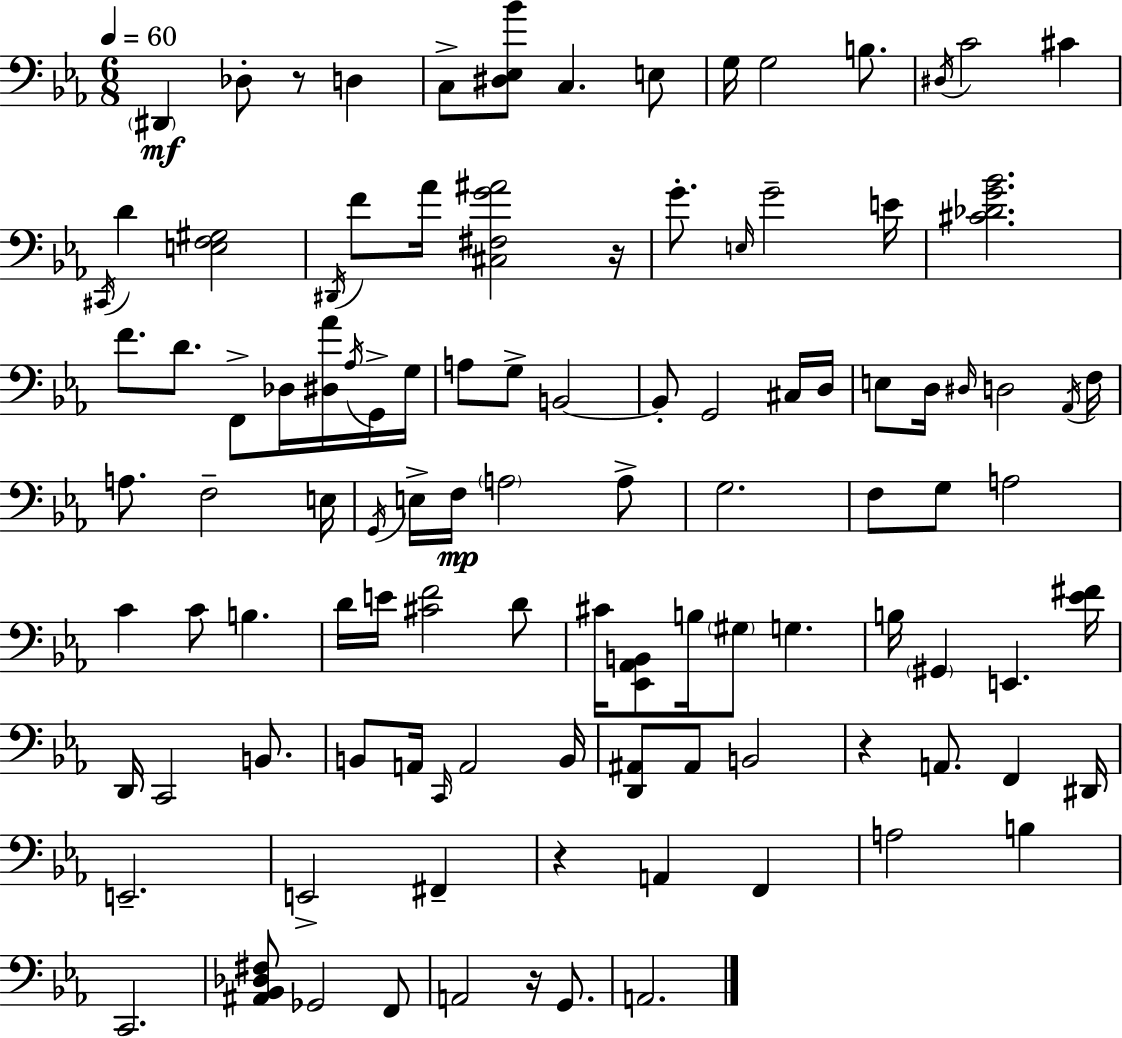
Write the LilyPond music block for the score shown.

{
  \clef bass
  \numericTimeSignature
  \time 6/8
  \key c \minor
  \tempo 4 = 60
  \parenthesize dis,4\mf des8-. r8 d4 | c8-> <dis ees bes'>8 c4. e8 | g16 g2 b8. | \acciaccatura { dis16 } c'2 cis'4 | \break \acciaccatura { cis,16 } d'4 <e f gis>2 | \acciaccatura { dis,16 } f'8 aes'16 <cis fis g' ais'>2 r16 | g'8.-. \grace { e16 } g'2-- e'16 | <cis' des' g' bes'>2. | \break f'8. d'8. f,8-> des16 <dis aes'>16 \acciaccatura { aes16 } g,16-> g16 | a8 g8-> b,2~ | b,8-. g,2 cis16 d16 | e8 d16 \grace { dis16 } d2 \acciaccatura { aes,16 } f16 | \break a8. f2-- e16 | \acciaccatura { g,16 } e16-> f16\mp \parenthesize a2 a8-> | g2. | f8 g8 a2 | \break c'4 c'8 b4. | d'16 e'16 <cis' f'>2 d'8 | cis'16 <ees, aes, b,>8 b16 \parenthesize gis8 g4. | b16 \parenthesize gis,4 e,4. <ees' fis'>16 | \break d,16 c,2 b,8. | b,8 a,16 \grace { c,16 } a,2 b,16 | <d, ais,>8 ais,8 b,2 | r4 a,8. f,4 dis,16 | \break e,2.-- | e,2-> fis,4-- | r4 a,4 f,4 | a2 b4 | \break c,2. | <ais, bes, des fis>8 ges,2 f,8 | a,2 r16 g,8. | a,2. | \break \bar "|."
}